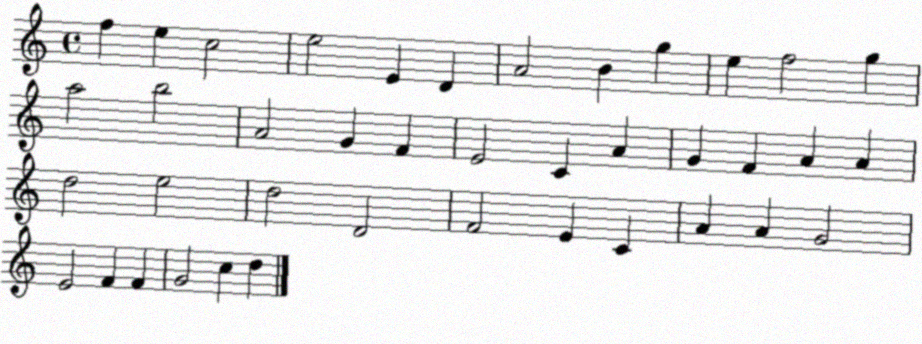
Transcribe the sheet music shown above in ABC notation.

X:1
T:
M:C
L:1/8
K:C
f2 e2 c4 | e4 E2 D2 | A4 B2 g2 | e2 f4 g2 |
a4 b4 | A4 G2 F2 | E4 C2 A2 | G2 F2 A2 A2 |
d4 e4 | d4 D4 | F4 E2 C2 | A2 A2 G4 |
E4 F2 F2 | G4 c2 d2 |]